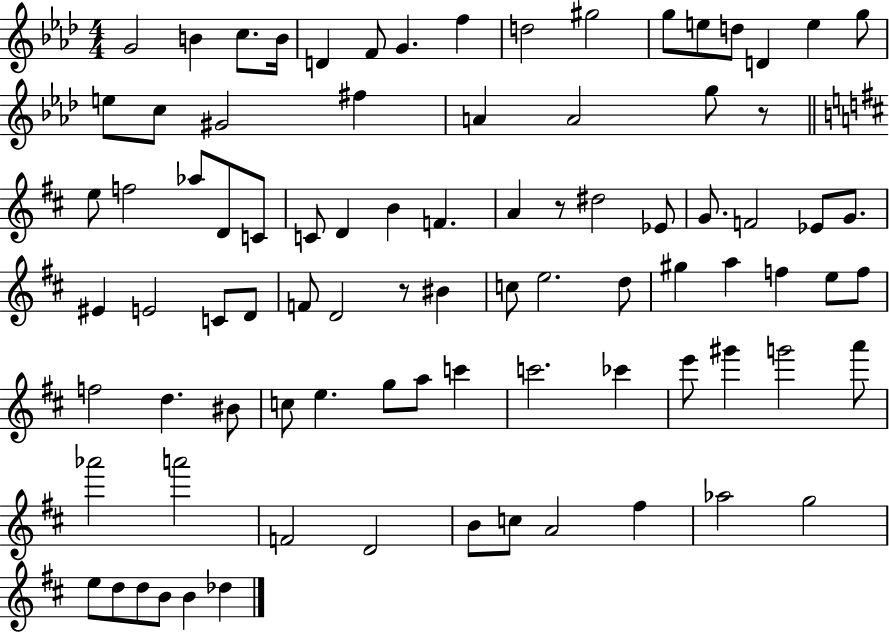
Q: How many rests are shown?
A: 3